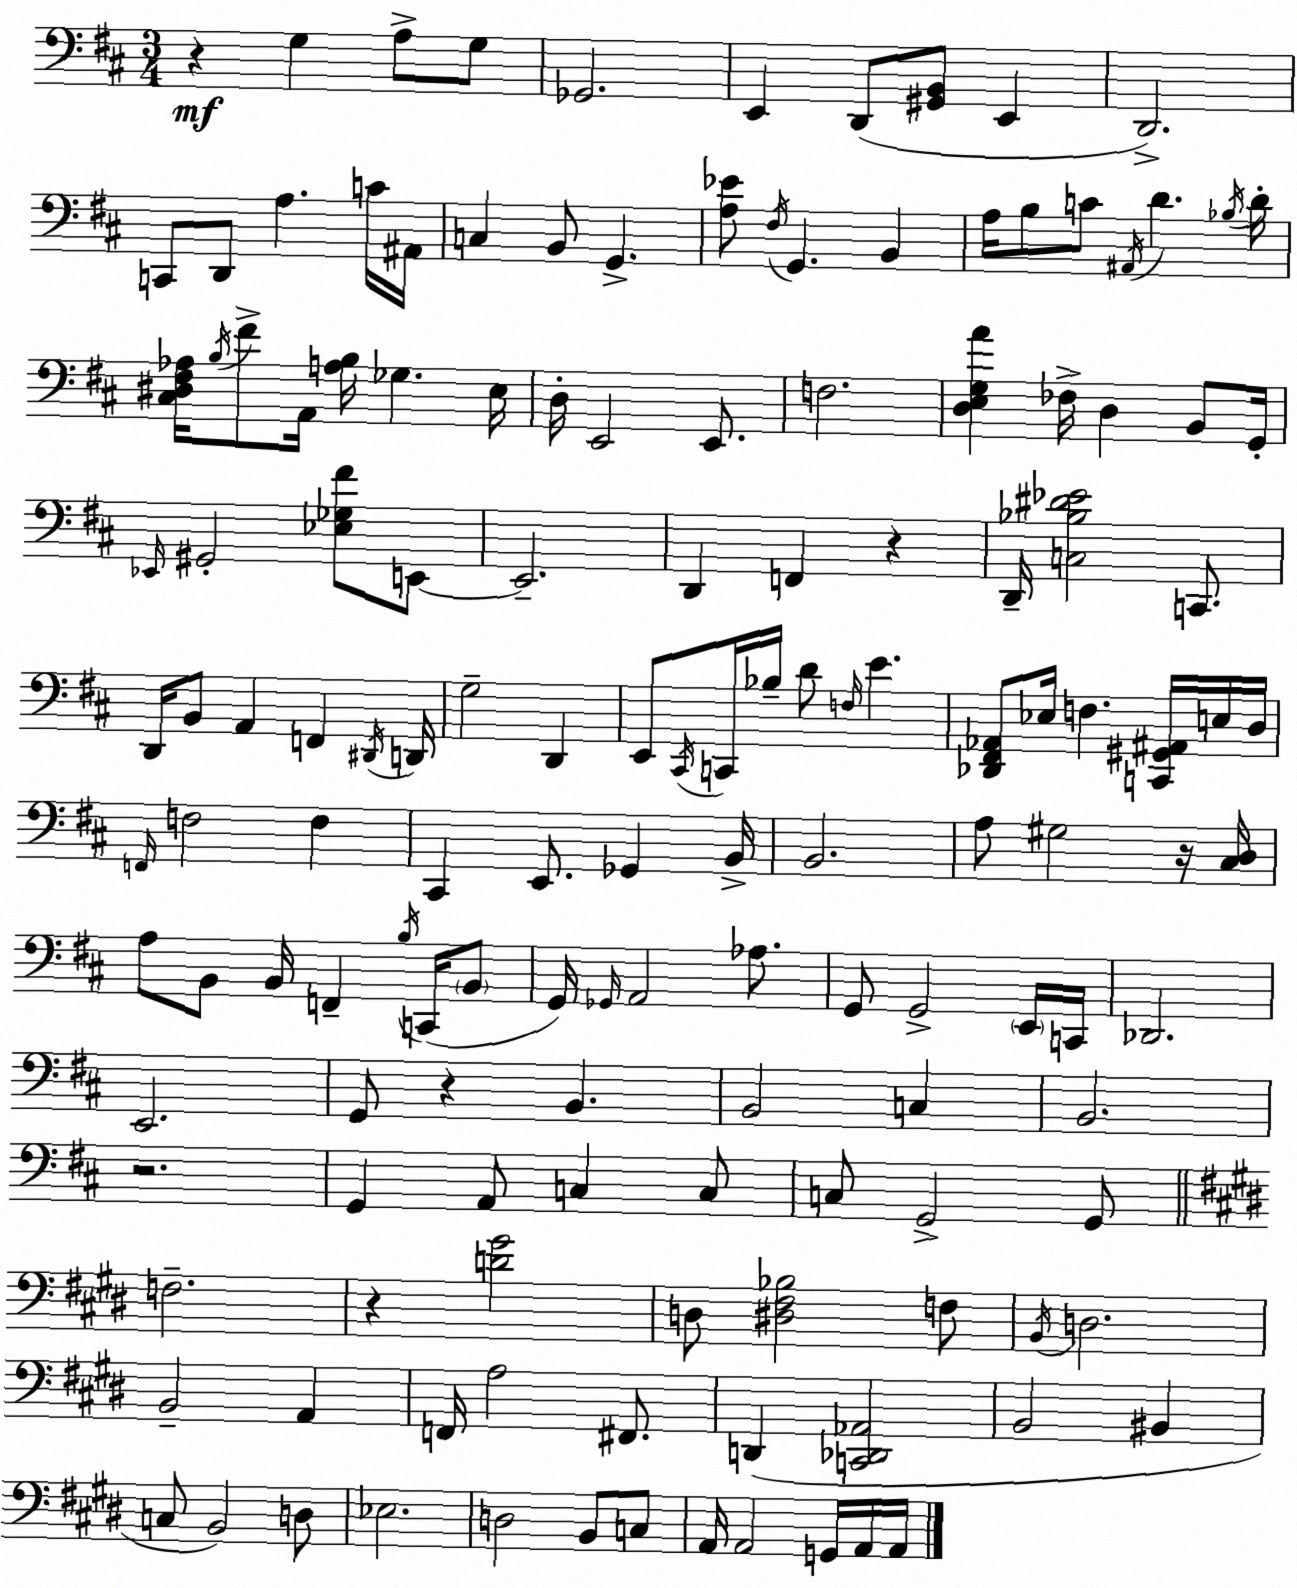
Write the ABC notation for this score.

X:1
T:
M:3/4
L:1/8
K:D clef=bass
!mf!z2 G,2 !accent!A, G, | _G,,6 | E,,2 (D,, [^G,,B,,] E,,2 | !accent!D,,6) |
=C,, D,, A,3 =C/2 ^A,,/2 | =C,2 B,, !accent!G,,3 | [A,_E] {/F,/2} G,,3 B,,2 | A,/2 B, =C {/^A,,/2} D3 {/_B,/2} .D/2 |
[C,^D,F,_A,]/2 {/B,/2} !accent!F =A,,/2 [=A,B,]/2 _G,3 E,/2 | .D,/2 E,,4 E,,3/2 | =F,6 | [D,E,G,A]2 !accent!_F,/2 D,2 B,, .G,,/2 |
{_E,,/2} .^G,,4 [_E,_G,F] =E,,- | !tenuto!E,,6 | D,,2 =F,,2 z2 | !tenuto!D,,/2 [=C,_B,^D_E]4 =C,,3/2 |
D,,/2 B,, A,,2 =F,,2 {/^D,,/2} =D,,/2 | !tenuto!G,4 D,,2 | E,, {/C,,/2} =C,,/2 !tenuto!_B,/2 D {=F,/2} E3 | [_D,,F,,_A,,] _E,/2 =F,3 [=C,,^G,,^A,,]/2 =E,/2 =D,/2 |
{=F,,/2} =F,4 =F,2 | C,,2 E,,3/2 _G,,2 !accent!B,,/2 | B,,6 | A, ^G,4 z/2 [C,D,]/2 |
A, B,, B,,/2 !tenuto!=F,,2 {/B,/2} (=C,,/2 B,, | G,,/2) {_G,,/2} A,,4 _A,3/2 | G,, !accent!G,,4 E,,/2 =C,,/2 | _D,,6 |
E,,6 | G,, z2 B,,3 | B,,4 =C,2 | B,,6 |
z6 | G,,2 A,, =C,2 =C, | =C, !accent!G,,4 G,, ||
K:E clef=bass
!tenuto!=F,6 | z2 [=DG]4 | =D, [^D,F,_B,]4 =F, | {/B,,/2} =D,6 |
!tenuto!B,,4 A,,2 | =F,,/2 A,4 ^F,,3/2 | (=D,,2 [=C,,_D,,_A,,]4 | B,,4 ^B,,2 |
=C, B,,4) =D, | _E,6 | =D,4 B,, =C, | A,,/2 A,,4 =G,,/2 A,,/2 A,,/2 |]